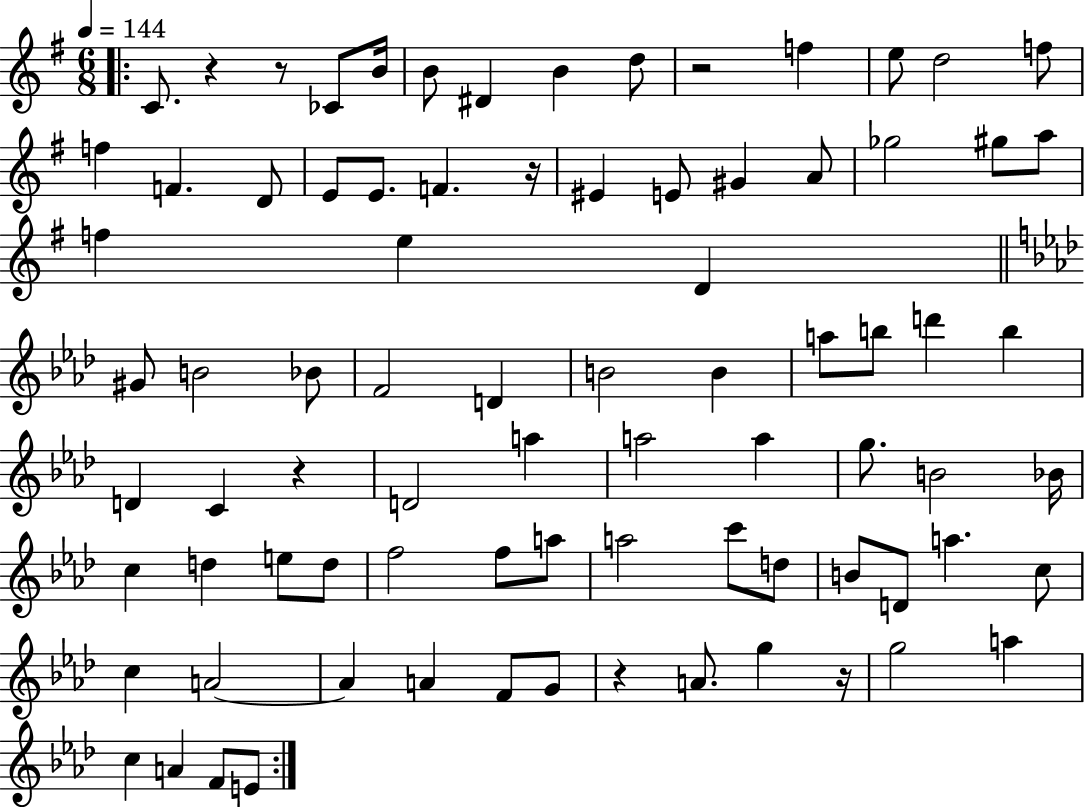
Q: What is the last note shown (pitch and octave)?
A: E4